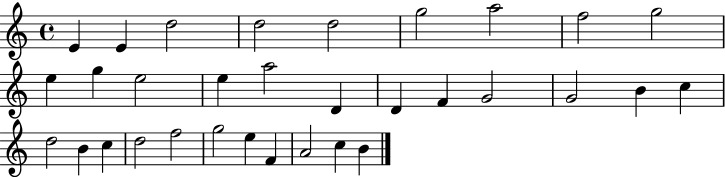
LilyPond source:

{
  \clef treble
  \time 4/4
  \defaultTimeSignature
  \key c \major
  e'4 e'4 d''2 | d''2 d''2 | g''2 a''2 | f''2 g''2 | \break e''4 g''4 e''2 | e''4 a''2 d'4 | d'4 f'4 g'2 | g'2 b'4 c''4 | \break d''2 b'4 c''4 | d''2 f''2 | g''2 e''4 f'4 | a'2 c''4 b'4 | \break \bar "|."
}